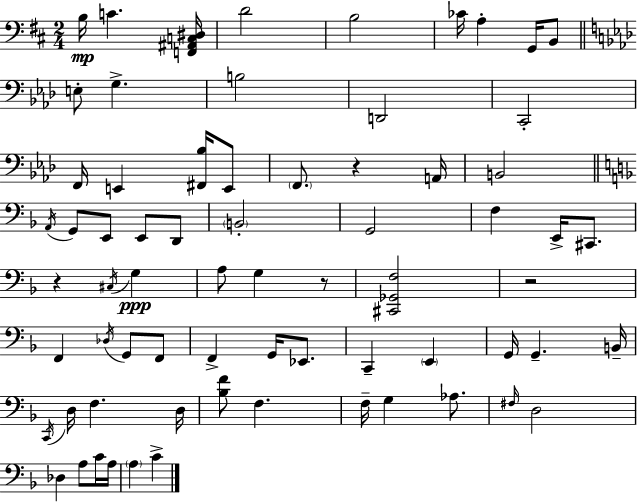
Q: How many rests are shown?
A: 4